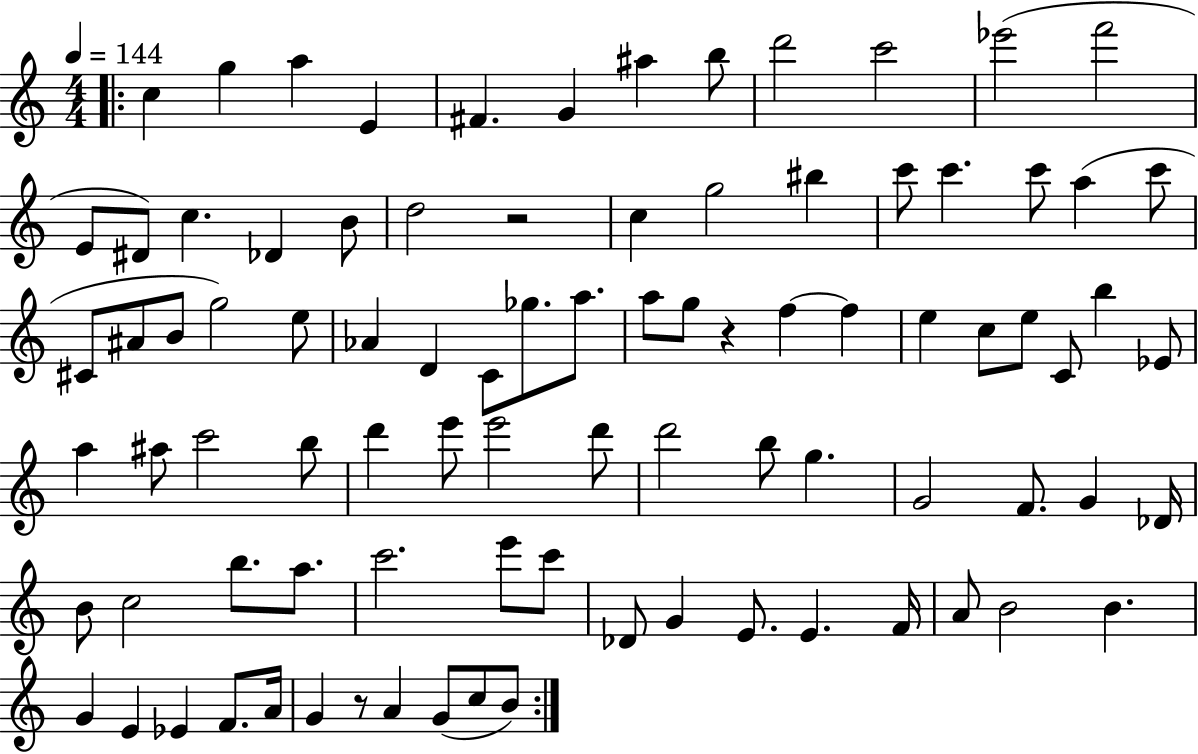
C5/q G5/q A5/q E4/q F#4/q. G4/q A#5/q B5/e D6/h C6/h Eb6/h F6/h E4/e D#4/e C5/q. Db4/q B4/e D5/h R/h C5/q G5/h B#5/q C6/e C6/q. C6/e A5/q C6/e C#4/e A#4/e B4/e G5/h E5/e Ab4/q D4/q C4/e Gb5/e. A5/e. A5/e G5/e R/q F5/q F5/q E5/q C5/e E5/e C4/e B5/q Eb4/e A5/q A#5/e C6/h B5/e D6/q E6/e E6/h D6/e D6/h B5/e G5/q. G4/h F4/e. G4/q Db4/s B4/e C5/h B5/e. A5/e. C6/h. E6/e C6/e Db4/e G4/q E4/e. E4/q. F4/s A4/e B4/h B4/q. G4/q E4/q Eb4/q F4/e. A4/s G4/q R/e A4/q G4/e C5/e B4/e